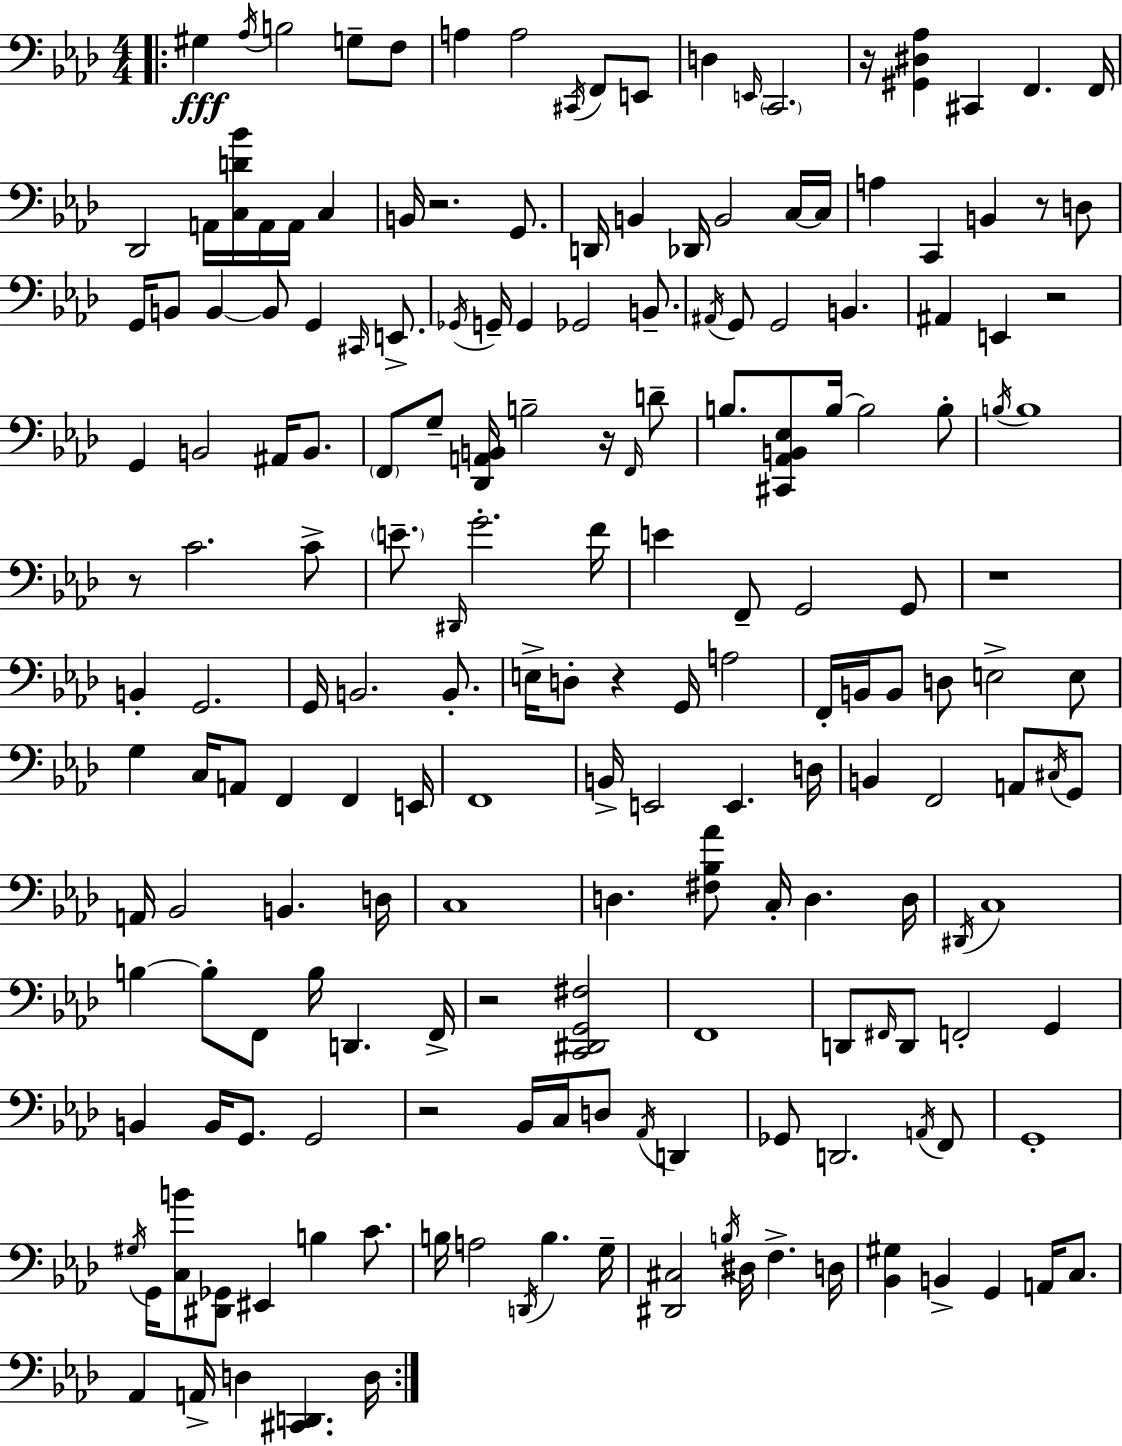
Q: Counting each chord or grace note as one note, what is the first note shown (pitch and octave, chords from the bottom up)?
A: G#3